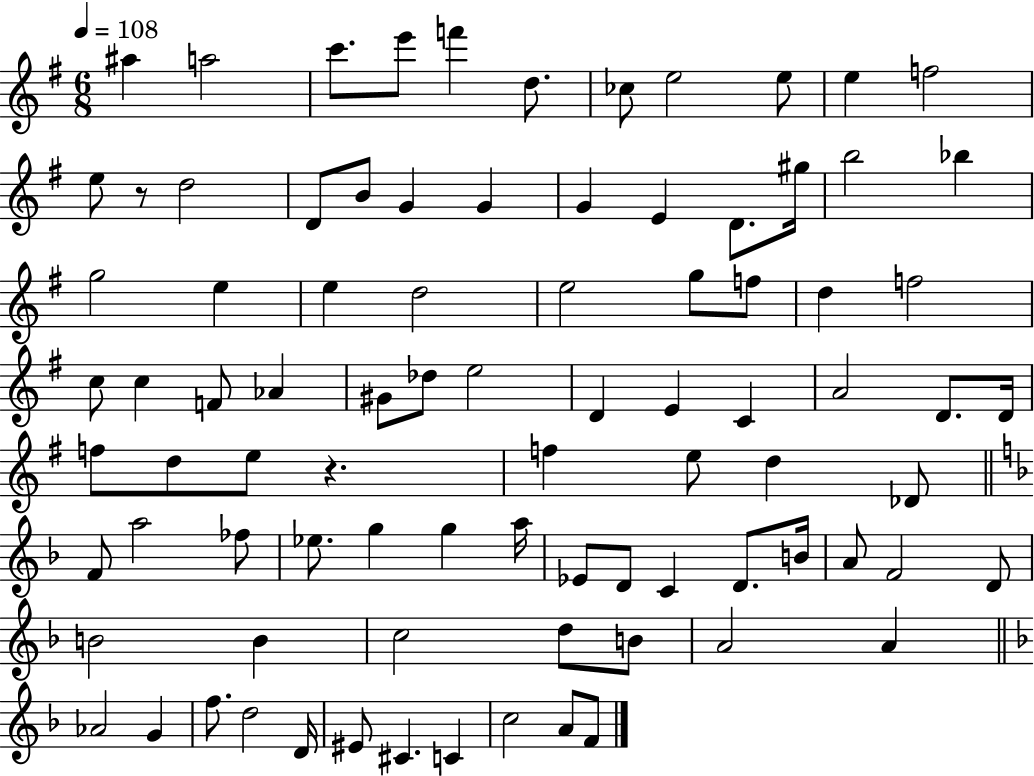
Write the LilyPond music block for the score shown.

{
  \clef treble
  \numericTimeSignature
  \time 6/8
  \key g \major
  \tempo 4 = 108
  ais''4 a''2 | c'''8. e'''8 f'''4 d''8. | ces''8 e''2 e''8 | e''4 f''2 | \break e''8 r8 d''2 | d'8 b'8 g'4 g'4 | g'4 e'4 d'8. gis''16 | b''2 bes''4 | \break g''2 e''4 | e''4 d''2 | e''2 g''8 f''8 | d''4 f''2 | \break c''8 c''4 f'8 aes'4 | gis'8 des''8 e''2 | d'4 e'4 c'4 | a'2 d'8. d'16 | \break f''8 d''8 e''8 r4. | f''4 e''8 d''4 des'8 | \bar "||" \break \key f \major f'8 a''2 fes''8 | ees''8. g''4 g''4 a''16 | ees'8 d'8 c'4 d'8. b'16 | a'8 f'2 d'8 | \break b'2 b'4 | c''2 d''8 b'8 | a'2 a'4 | \bar "||" \break \key d \minor aes'2 g'4 | f''8. d''2 d'16 | eis'8 cis'4. c'4 | c''2 a'8 f'8 | \break \bar "|."
}